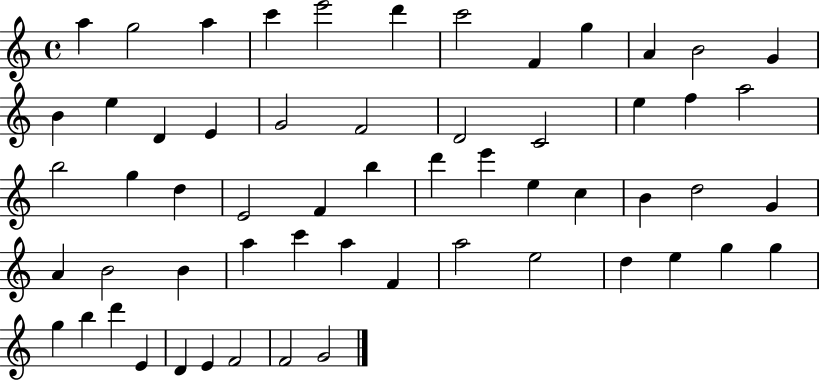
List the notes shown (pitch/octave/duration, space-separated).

A5/q G5/h A5/q C6/q E6/h D6/q C6/h F4/q G5/q A4/q B4/h G4/q B4/q E5/q D4/q E4/q G4/h F4/h D4/h C4/h E5/q F5/q A5/h B5/h G5/q D5/q E4/h F4/q B5/q D6/q E6/q E5/q C5/q B4/q D5/h G4/q A4/q B4/h B4/q A5/q C6/q A5/q F4/q A5/h E5/h D5/q E5/q G5/q G5/q G5/q B5/q D6/q E4/q D4/q E4/q F4/h F4/h G4/h